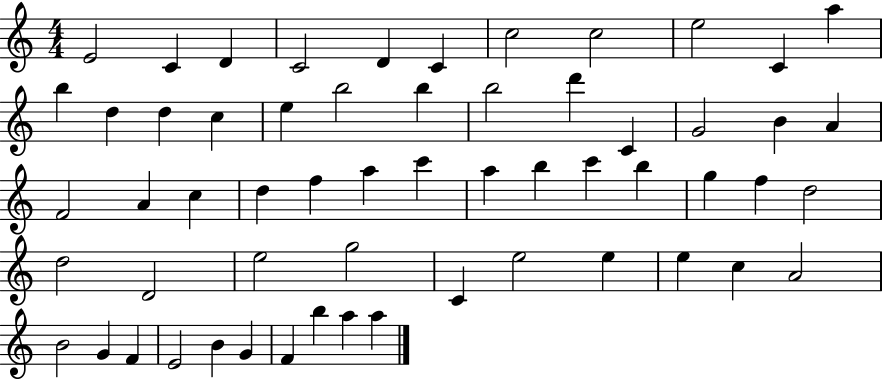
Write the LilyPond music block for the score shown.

{
  \clef treble
  \numericTimeSignature
  \time 4/4
  \key c \major
  e'2 c'4 d'4 | c'2 d'4 c'4 | c''2 c''2 | e''2 c'4 a''4 | \break b''4 d''4 d''4 c''4 | e''4 b''2 b''4 | b''2 d'''4 c'4 | g'2 b'4 a'4 | \break f'2 a'4 c''4 | d''4 f''4 a''4 c'''4 | a''4 b''4 c'''4 b''4 | g''4 f''4 d''2 | \break d''2 d'2 | e''2 g''2 | c'4 e''2 e''4 | e''4 c''4 a'2 | \break b'2 g'4 f'4 | e'2 b'4 g'4 | f'4 b''4 a''4 a''4 | \bar "|."
}